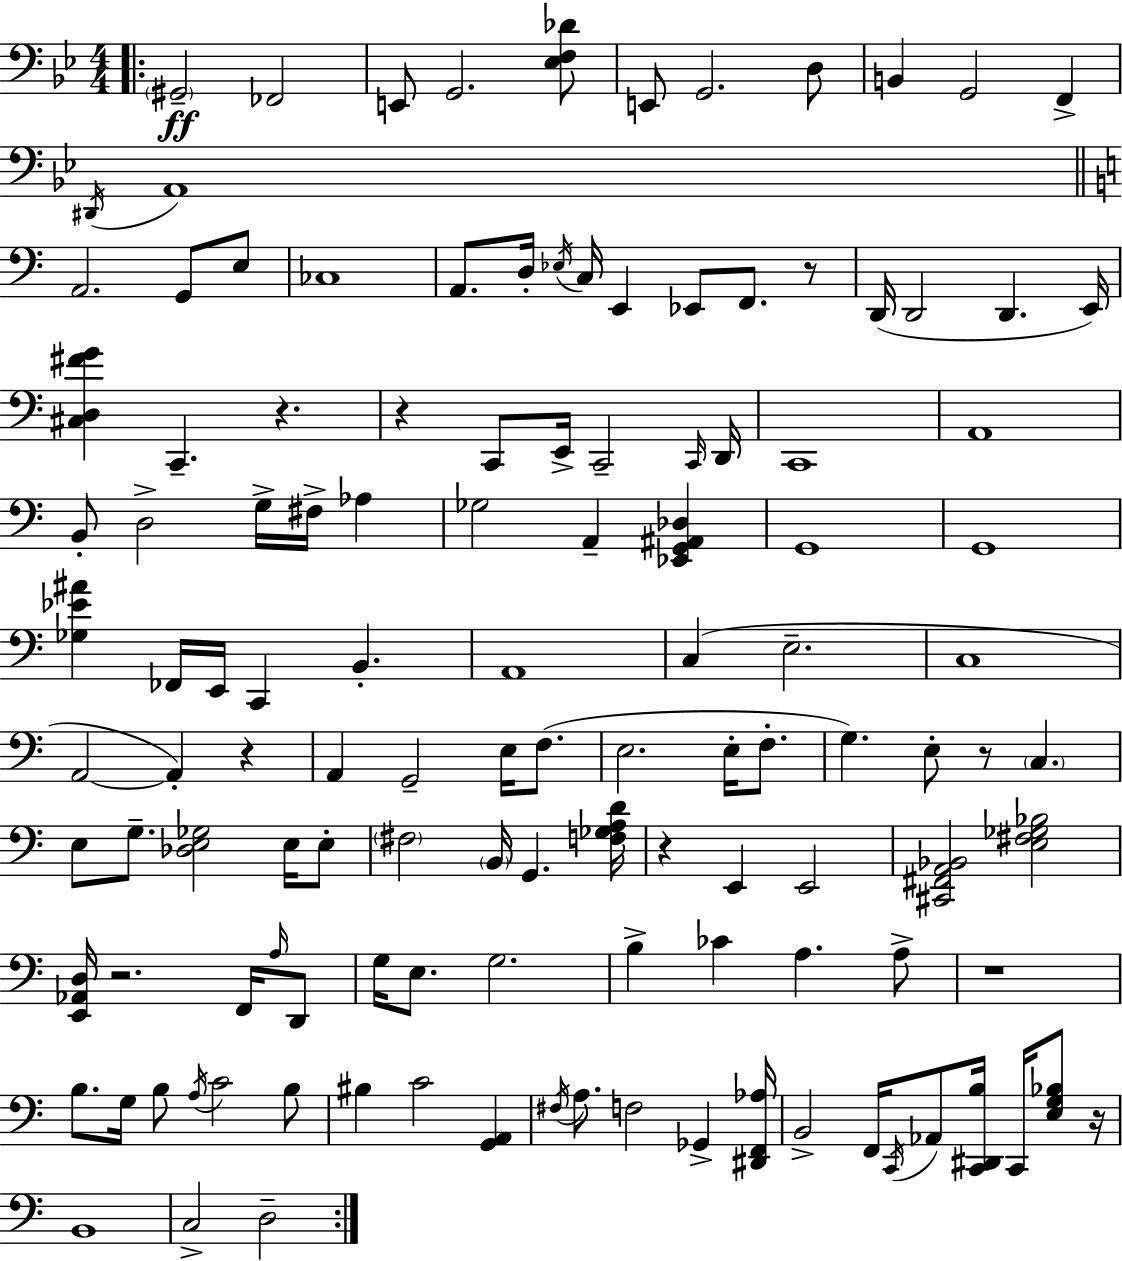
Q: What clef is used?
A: bass